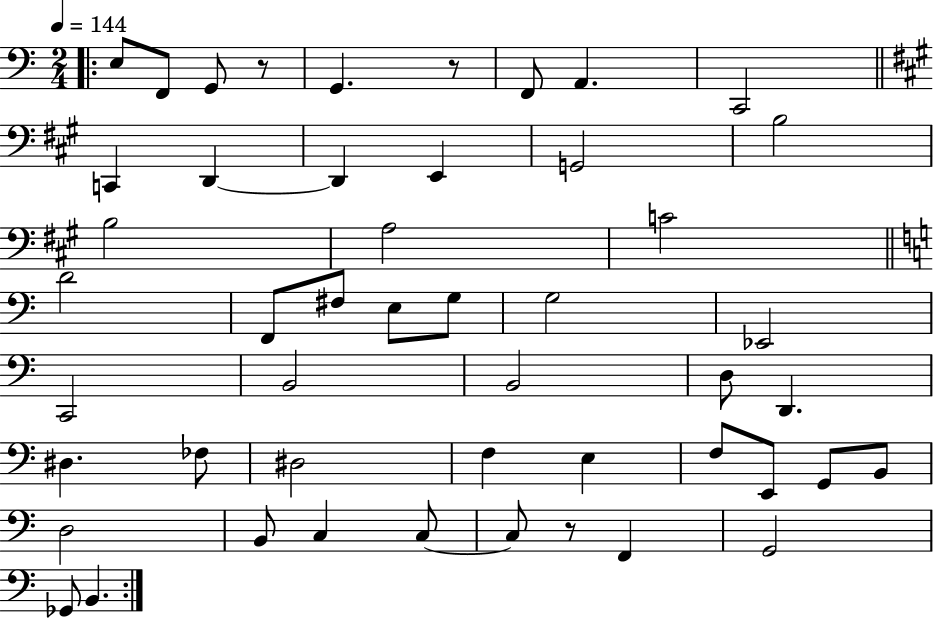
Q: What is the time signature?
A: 2/4